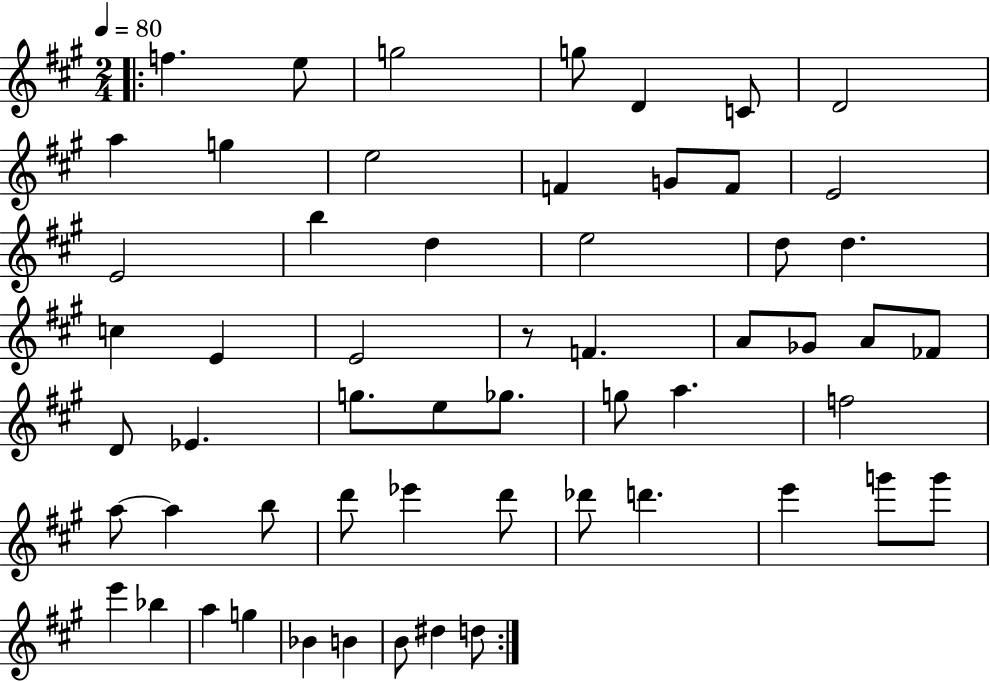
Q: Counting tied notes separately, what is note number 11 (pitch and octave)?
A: F4